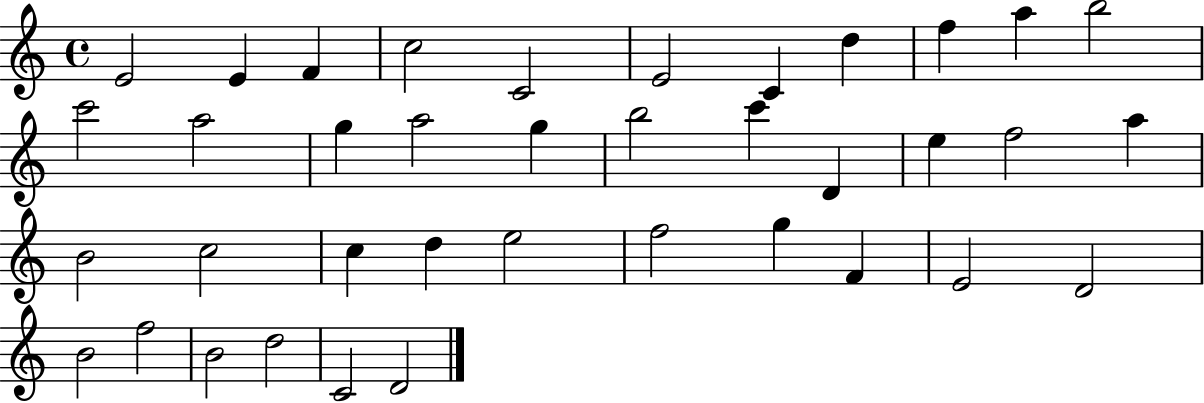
E4/h E4/q F4/q C5/h C4/h E4/h C4/q D5/q F5/q A5/q B5/h C6/h A5/h G5/q A5/h G5/q B5/h C6/q D4/q E5/q F5/h A5/q B4/h C5/h C5/q D5/q E5/h F5/h G5/q F4/q E4/h D4/h B4/h F5/h B4/h D5/h C4/h D4/h